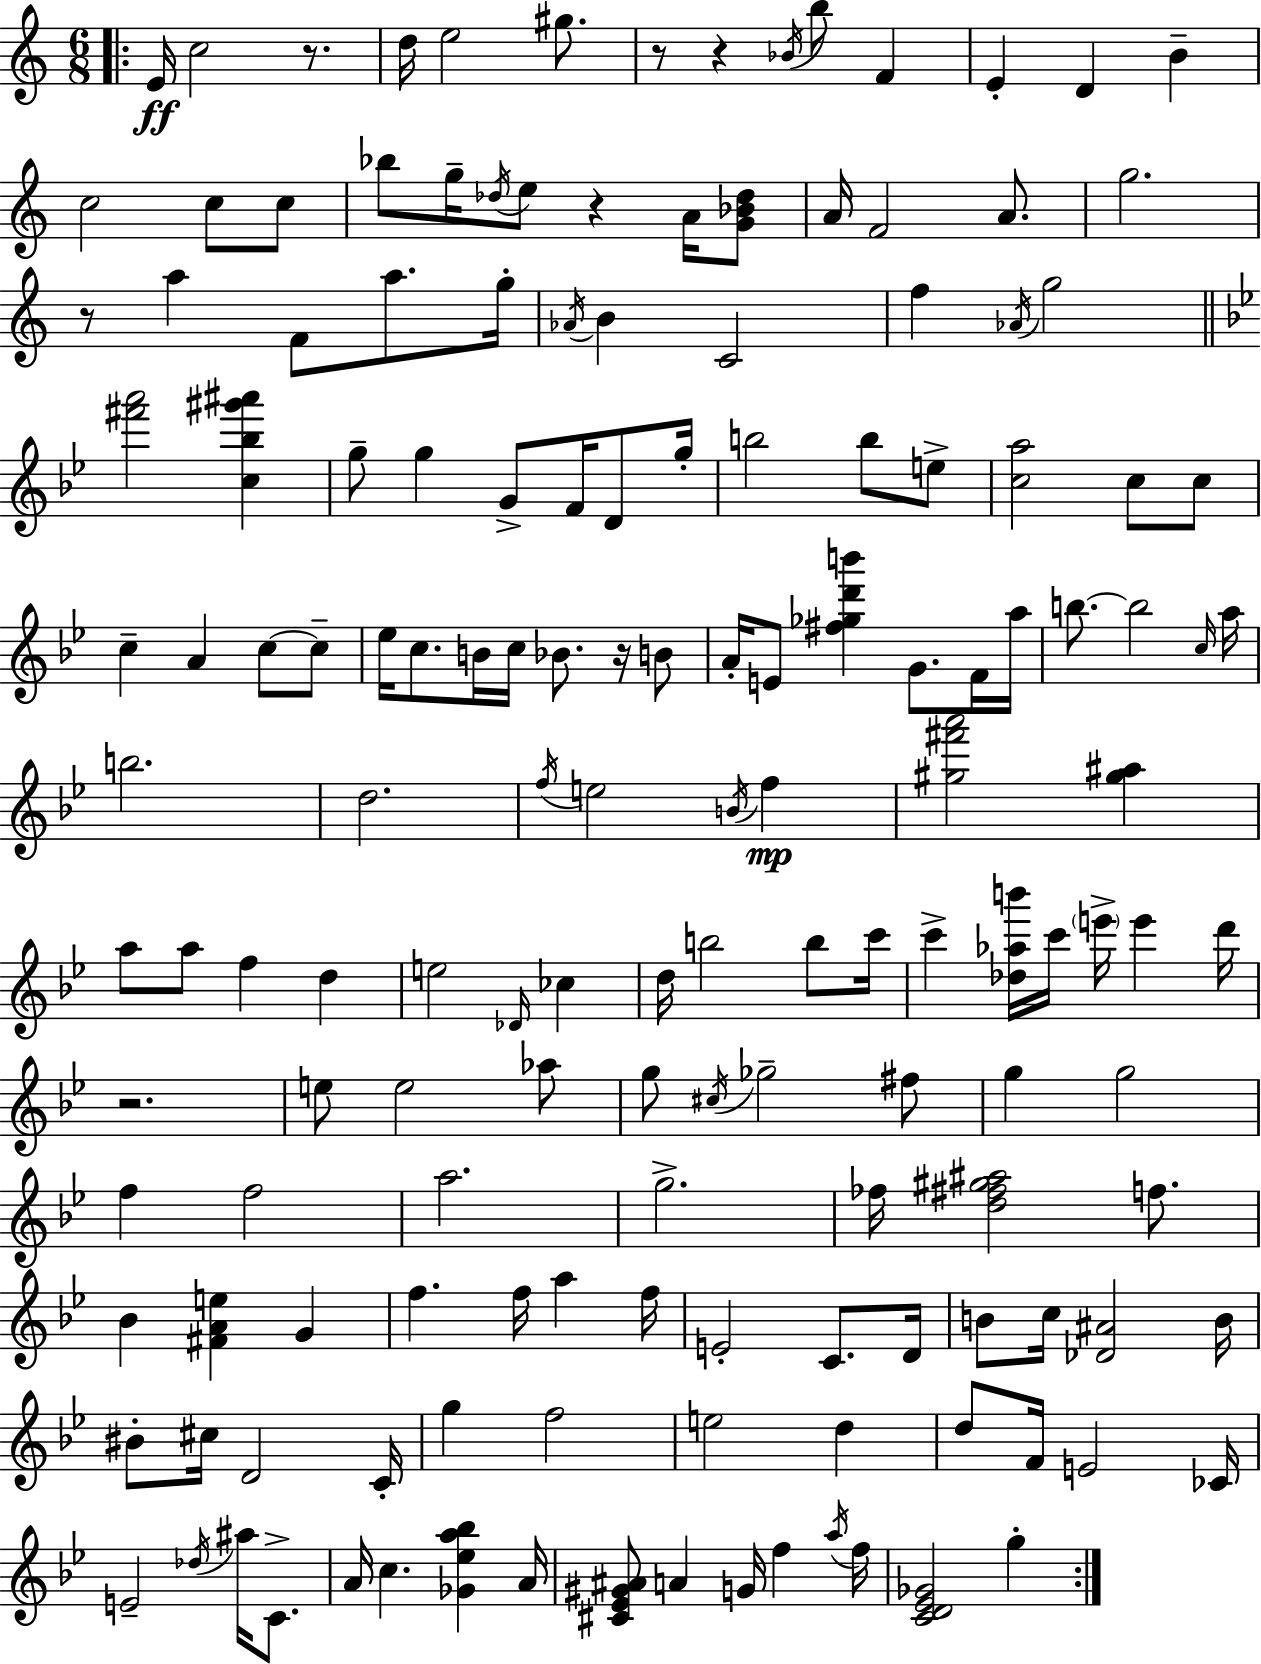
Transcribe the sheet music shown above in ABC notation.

X:1
T:
M:6/8
L:1/8
K:Am
|: !ff!E/2 c4 z3/2 | d/2 e4 ^g3/2 | z z2 {/_B/2} =b F2 | .E2 D2 !tenuto!B2 |
c4 c c | _b !tenuto!g/2 {/_d/2} e z2 A/2 [G_B_d] | A/2 F4 A3/2 | g6 |
z a2 F a3/2 .g/2 | {/_A/2} B2 C4 | f2 {/_A/2} g4 ||
K:Bb
[^f'a']4 [cb^g'^a']2 | !tenuto!g g2 !accent!G F/2 D .g/2 | =b4 =b !accent!=e | [ca]4 c c |
!tenuto!c2 A2 c- !tenuto!c | e/2 c3/2 =B/2 c/2 _B3/2 z/2 =B | .A/2 =E [^f_gd'=b']2 =G3/2 =F/2 a/2 | =b3/2- =b4 {c/2} a/2 |
=b6 | d6 | {/f/2} =e4 {/=B/2} !mp!f2 | [^g^f'a']4 [^g^a]2 |
a a f2 d2 | =e4 {_D/2} _c2 | d/2 =b4 =b c'/2 | !accent!c'2 [_d_a=b']/2 c'/2 !accent!=e'/2 =e'2 =d'/2 |
z6 | =e =e4 _a | g {/^c/2} !tenuto!_g4 ^f | g2 g4 |
f2 f4 | a6 | !accent!g6 | _f/2 [d^f^g^a]4 =f3/2 |
B2 [^FA=e]2 G2 | f3 f/2 a2 f/2 | .=E4 C3/2 D/2 | =B c/2 [_D^A]4 =B/2 |
.^B ^c/2 D4 .=C/2 | g2 f4 | =e4 d2 | d F/2 =E4 _C/2 |
!tenuto!=E4 {/_d/2} ^a/2 !accent!C3/2 | A/2 c3 [_Geab]2 A/2 | [^CE^G^A] =A2 =G/2 f2 {/=a/2} f/2 | [CDE_G]4 .=g2 :|